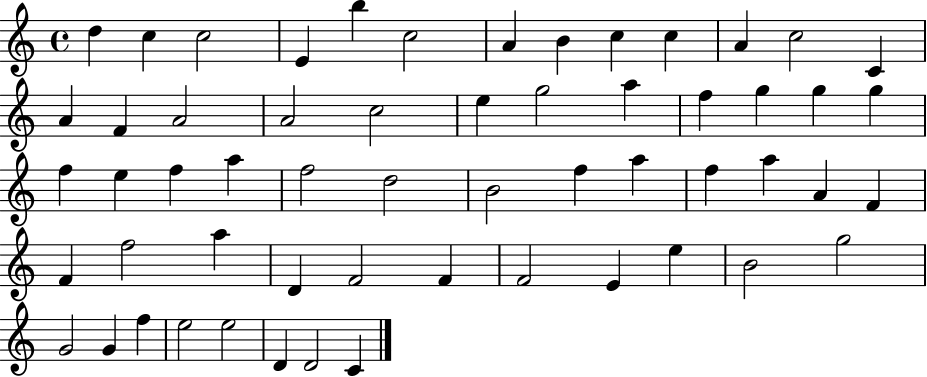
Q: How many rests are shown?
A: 0